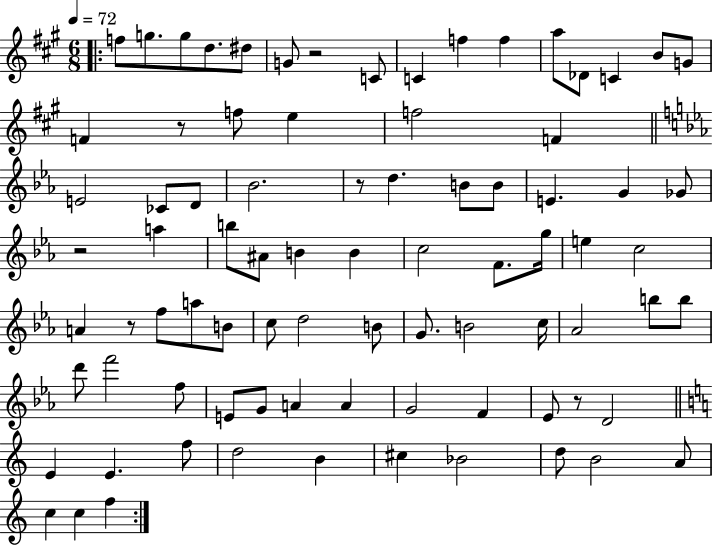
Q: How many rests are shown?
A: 6